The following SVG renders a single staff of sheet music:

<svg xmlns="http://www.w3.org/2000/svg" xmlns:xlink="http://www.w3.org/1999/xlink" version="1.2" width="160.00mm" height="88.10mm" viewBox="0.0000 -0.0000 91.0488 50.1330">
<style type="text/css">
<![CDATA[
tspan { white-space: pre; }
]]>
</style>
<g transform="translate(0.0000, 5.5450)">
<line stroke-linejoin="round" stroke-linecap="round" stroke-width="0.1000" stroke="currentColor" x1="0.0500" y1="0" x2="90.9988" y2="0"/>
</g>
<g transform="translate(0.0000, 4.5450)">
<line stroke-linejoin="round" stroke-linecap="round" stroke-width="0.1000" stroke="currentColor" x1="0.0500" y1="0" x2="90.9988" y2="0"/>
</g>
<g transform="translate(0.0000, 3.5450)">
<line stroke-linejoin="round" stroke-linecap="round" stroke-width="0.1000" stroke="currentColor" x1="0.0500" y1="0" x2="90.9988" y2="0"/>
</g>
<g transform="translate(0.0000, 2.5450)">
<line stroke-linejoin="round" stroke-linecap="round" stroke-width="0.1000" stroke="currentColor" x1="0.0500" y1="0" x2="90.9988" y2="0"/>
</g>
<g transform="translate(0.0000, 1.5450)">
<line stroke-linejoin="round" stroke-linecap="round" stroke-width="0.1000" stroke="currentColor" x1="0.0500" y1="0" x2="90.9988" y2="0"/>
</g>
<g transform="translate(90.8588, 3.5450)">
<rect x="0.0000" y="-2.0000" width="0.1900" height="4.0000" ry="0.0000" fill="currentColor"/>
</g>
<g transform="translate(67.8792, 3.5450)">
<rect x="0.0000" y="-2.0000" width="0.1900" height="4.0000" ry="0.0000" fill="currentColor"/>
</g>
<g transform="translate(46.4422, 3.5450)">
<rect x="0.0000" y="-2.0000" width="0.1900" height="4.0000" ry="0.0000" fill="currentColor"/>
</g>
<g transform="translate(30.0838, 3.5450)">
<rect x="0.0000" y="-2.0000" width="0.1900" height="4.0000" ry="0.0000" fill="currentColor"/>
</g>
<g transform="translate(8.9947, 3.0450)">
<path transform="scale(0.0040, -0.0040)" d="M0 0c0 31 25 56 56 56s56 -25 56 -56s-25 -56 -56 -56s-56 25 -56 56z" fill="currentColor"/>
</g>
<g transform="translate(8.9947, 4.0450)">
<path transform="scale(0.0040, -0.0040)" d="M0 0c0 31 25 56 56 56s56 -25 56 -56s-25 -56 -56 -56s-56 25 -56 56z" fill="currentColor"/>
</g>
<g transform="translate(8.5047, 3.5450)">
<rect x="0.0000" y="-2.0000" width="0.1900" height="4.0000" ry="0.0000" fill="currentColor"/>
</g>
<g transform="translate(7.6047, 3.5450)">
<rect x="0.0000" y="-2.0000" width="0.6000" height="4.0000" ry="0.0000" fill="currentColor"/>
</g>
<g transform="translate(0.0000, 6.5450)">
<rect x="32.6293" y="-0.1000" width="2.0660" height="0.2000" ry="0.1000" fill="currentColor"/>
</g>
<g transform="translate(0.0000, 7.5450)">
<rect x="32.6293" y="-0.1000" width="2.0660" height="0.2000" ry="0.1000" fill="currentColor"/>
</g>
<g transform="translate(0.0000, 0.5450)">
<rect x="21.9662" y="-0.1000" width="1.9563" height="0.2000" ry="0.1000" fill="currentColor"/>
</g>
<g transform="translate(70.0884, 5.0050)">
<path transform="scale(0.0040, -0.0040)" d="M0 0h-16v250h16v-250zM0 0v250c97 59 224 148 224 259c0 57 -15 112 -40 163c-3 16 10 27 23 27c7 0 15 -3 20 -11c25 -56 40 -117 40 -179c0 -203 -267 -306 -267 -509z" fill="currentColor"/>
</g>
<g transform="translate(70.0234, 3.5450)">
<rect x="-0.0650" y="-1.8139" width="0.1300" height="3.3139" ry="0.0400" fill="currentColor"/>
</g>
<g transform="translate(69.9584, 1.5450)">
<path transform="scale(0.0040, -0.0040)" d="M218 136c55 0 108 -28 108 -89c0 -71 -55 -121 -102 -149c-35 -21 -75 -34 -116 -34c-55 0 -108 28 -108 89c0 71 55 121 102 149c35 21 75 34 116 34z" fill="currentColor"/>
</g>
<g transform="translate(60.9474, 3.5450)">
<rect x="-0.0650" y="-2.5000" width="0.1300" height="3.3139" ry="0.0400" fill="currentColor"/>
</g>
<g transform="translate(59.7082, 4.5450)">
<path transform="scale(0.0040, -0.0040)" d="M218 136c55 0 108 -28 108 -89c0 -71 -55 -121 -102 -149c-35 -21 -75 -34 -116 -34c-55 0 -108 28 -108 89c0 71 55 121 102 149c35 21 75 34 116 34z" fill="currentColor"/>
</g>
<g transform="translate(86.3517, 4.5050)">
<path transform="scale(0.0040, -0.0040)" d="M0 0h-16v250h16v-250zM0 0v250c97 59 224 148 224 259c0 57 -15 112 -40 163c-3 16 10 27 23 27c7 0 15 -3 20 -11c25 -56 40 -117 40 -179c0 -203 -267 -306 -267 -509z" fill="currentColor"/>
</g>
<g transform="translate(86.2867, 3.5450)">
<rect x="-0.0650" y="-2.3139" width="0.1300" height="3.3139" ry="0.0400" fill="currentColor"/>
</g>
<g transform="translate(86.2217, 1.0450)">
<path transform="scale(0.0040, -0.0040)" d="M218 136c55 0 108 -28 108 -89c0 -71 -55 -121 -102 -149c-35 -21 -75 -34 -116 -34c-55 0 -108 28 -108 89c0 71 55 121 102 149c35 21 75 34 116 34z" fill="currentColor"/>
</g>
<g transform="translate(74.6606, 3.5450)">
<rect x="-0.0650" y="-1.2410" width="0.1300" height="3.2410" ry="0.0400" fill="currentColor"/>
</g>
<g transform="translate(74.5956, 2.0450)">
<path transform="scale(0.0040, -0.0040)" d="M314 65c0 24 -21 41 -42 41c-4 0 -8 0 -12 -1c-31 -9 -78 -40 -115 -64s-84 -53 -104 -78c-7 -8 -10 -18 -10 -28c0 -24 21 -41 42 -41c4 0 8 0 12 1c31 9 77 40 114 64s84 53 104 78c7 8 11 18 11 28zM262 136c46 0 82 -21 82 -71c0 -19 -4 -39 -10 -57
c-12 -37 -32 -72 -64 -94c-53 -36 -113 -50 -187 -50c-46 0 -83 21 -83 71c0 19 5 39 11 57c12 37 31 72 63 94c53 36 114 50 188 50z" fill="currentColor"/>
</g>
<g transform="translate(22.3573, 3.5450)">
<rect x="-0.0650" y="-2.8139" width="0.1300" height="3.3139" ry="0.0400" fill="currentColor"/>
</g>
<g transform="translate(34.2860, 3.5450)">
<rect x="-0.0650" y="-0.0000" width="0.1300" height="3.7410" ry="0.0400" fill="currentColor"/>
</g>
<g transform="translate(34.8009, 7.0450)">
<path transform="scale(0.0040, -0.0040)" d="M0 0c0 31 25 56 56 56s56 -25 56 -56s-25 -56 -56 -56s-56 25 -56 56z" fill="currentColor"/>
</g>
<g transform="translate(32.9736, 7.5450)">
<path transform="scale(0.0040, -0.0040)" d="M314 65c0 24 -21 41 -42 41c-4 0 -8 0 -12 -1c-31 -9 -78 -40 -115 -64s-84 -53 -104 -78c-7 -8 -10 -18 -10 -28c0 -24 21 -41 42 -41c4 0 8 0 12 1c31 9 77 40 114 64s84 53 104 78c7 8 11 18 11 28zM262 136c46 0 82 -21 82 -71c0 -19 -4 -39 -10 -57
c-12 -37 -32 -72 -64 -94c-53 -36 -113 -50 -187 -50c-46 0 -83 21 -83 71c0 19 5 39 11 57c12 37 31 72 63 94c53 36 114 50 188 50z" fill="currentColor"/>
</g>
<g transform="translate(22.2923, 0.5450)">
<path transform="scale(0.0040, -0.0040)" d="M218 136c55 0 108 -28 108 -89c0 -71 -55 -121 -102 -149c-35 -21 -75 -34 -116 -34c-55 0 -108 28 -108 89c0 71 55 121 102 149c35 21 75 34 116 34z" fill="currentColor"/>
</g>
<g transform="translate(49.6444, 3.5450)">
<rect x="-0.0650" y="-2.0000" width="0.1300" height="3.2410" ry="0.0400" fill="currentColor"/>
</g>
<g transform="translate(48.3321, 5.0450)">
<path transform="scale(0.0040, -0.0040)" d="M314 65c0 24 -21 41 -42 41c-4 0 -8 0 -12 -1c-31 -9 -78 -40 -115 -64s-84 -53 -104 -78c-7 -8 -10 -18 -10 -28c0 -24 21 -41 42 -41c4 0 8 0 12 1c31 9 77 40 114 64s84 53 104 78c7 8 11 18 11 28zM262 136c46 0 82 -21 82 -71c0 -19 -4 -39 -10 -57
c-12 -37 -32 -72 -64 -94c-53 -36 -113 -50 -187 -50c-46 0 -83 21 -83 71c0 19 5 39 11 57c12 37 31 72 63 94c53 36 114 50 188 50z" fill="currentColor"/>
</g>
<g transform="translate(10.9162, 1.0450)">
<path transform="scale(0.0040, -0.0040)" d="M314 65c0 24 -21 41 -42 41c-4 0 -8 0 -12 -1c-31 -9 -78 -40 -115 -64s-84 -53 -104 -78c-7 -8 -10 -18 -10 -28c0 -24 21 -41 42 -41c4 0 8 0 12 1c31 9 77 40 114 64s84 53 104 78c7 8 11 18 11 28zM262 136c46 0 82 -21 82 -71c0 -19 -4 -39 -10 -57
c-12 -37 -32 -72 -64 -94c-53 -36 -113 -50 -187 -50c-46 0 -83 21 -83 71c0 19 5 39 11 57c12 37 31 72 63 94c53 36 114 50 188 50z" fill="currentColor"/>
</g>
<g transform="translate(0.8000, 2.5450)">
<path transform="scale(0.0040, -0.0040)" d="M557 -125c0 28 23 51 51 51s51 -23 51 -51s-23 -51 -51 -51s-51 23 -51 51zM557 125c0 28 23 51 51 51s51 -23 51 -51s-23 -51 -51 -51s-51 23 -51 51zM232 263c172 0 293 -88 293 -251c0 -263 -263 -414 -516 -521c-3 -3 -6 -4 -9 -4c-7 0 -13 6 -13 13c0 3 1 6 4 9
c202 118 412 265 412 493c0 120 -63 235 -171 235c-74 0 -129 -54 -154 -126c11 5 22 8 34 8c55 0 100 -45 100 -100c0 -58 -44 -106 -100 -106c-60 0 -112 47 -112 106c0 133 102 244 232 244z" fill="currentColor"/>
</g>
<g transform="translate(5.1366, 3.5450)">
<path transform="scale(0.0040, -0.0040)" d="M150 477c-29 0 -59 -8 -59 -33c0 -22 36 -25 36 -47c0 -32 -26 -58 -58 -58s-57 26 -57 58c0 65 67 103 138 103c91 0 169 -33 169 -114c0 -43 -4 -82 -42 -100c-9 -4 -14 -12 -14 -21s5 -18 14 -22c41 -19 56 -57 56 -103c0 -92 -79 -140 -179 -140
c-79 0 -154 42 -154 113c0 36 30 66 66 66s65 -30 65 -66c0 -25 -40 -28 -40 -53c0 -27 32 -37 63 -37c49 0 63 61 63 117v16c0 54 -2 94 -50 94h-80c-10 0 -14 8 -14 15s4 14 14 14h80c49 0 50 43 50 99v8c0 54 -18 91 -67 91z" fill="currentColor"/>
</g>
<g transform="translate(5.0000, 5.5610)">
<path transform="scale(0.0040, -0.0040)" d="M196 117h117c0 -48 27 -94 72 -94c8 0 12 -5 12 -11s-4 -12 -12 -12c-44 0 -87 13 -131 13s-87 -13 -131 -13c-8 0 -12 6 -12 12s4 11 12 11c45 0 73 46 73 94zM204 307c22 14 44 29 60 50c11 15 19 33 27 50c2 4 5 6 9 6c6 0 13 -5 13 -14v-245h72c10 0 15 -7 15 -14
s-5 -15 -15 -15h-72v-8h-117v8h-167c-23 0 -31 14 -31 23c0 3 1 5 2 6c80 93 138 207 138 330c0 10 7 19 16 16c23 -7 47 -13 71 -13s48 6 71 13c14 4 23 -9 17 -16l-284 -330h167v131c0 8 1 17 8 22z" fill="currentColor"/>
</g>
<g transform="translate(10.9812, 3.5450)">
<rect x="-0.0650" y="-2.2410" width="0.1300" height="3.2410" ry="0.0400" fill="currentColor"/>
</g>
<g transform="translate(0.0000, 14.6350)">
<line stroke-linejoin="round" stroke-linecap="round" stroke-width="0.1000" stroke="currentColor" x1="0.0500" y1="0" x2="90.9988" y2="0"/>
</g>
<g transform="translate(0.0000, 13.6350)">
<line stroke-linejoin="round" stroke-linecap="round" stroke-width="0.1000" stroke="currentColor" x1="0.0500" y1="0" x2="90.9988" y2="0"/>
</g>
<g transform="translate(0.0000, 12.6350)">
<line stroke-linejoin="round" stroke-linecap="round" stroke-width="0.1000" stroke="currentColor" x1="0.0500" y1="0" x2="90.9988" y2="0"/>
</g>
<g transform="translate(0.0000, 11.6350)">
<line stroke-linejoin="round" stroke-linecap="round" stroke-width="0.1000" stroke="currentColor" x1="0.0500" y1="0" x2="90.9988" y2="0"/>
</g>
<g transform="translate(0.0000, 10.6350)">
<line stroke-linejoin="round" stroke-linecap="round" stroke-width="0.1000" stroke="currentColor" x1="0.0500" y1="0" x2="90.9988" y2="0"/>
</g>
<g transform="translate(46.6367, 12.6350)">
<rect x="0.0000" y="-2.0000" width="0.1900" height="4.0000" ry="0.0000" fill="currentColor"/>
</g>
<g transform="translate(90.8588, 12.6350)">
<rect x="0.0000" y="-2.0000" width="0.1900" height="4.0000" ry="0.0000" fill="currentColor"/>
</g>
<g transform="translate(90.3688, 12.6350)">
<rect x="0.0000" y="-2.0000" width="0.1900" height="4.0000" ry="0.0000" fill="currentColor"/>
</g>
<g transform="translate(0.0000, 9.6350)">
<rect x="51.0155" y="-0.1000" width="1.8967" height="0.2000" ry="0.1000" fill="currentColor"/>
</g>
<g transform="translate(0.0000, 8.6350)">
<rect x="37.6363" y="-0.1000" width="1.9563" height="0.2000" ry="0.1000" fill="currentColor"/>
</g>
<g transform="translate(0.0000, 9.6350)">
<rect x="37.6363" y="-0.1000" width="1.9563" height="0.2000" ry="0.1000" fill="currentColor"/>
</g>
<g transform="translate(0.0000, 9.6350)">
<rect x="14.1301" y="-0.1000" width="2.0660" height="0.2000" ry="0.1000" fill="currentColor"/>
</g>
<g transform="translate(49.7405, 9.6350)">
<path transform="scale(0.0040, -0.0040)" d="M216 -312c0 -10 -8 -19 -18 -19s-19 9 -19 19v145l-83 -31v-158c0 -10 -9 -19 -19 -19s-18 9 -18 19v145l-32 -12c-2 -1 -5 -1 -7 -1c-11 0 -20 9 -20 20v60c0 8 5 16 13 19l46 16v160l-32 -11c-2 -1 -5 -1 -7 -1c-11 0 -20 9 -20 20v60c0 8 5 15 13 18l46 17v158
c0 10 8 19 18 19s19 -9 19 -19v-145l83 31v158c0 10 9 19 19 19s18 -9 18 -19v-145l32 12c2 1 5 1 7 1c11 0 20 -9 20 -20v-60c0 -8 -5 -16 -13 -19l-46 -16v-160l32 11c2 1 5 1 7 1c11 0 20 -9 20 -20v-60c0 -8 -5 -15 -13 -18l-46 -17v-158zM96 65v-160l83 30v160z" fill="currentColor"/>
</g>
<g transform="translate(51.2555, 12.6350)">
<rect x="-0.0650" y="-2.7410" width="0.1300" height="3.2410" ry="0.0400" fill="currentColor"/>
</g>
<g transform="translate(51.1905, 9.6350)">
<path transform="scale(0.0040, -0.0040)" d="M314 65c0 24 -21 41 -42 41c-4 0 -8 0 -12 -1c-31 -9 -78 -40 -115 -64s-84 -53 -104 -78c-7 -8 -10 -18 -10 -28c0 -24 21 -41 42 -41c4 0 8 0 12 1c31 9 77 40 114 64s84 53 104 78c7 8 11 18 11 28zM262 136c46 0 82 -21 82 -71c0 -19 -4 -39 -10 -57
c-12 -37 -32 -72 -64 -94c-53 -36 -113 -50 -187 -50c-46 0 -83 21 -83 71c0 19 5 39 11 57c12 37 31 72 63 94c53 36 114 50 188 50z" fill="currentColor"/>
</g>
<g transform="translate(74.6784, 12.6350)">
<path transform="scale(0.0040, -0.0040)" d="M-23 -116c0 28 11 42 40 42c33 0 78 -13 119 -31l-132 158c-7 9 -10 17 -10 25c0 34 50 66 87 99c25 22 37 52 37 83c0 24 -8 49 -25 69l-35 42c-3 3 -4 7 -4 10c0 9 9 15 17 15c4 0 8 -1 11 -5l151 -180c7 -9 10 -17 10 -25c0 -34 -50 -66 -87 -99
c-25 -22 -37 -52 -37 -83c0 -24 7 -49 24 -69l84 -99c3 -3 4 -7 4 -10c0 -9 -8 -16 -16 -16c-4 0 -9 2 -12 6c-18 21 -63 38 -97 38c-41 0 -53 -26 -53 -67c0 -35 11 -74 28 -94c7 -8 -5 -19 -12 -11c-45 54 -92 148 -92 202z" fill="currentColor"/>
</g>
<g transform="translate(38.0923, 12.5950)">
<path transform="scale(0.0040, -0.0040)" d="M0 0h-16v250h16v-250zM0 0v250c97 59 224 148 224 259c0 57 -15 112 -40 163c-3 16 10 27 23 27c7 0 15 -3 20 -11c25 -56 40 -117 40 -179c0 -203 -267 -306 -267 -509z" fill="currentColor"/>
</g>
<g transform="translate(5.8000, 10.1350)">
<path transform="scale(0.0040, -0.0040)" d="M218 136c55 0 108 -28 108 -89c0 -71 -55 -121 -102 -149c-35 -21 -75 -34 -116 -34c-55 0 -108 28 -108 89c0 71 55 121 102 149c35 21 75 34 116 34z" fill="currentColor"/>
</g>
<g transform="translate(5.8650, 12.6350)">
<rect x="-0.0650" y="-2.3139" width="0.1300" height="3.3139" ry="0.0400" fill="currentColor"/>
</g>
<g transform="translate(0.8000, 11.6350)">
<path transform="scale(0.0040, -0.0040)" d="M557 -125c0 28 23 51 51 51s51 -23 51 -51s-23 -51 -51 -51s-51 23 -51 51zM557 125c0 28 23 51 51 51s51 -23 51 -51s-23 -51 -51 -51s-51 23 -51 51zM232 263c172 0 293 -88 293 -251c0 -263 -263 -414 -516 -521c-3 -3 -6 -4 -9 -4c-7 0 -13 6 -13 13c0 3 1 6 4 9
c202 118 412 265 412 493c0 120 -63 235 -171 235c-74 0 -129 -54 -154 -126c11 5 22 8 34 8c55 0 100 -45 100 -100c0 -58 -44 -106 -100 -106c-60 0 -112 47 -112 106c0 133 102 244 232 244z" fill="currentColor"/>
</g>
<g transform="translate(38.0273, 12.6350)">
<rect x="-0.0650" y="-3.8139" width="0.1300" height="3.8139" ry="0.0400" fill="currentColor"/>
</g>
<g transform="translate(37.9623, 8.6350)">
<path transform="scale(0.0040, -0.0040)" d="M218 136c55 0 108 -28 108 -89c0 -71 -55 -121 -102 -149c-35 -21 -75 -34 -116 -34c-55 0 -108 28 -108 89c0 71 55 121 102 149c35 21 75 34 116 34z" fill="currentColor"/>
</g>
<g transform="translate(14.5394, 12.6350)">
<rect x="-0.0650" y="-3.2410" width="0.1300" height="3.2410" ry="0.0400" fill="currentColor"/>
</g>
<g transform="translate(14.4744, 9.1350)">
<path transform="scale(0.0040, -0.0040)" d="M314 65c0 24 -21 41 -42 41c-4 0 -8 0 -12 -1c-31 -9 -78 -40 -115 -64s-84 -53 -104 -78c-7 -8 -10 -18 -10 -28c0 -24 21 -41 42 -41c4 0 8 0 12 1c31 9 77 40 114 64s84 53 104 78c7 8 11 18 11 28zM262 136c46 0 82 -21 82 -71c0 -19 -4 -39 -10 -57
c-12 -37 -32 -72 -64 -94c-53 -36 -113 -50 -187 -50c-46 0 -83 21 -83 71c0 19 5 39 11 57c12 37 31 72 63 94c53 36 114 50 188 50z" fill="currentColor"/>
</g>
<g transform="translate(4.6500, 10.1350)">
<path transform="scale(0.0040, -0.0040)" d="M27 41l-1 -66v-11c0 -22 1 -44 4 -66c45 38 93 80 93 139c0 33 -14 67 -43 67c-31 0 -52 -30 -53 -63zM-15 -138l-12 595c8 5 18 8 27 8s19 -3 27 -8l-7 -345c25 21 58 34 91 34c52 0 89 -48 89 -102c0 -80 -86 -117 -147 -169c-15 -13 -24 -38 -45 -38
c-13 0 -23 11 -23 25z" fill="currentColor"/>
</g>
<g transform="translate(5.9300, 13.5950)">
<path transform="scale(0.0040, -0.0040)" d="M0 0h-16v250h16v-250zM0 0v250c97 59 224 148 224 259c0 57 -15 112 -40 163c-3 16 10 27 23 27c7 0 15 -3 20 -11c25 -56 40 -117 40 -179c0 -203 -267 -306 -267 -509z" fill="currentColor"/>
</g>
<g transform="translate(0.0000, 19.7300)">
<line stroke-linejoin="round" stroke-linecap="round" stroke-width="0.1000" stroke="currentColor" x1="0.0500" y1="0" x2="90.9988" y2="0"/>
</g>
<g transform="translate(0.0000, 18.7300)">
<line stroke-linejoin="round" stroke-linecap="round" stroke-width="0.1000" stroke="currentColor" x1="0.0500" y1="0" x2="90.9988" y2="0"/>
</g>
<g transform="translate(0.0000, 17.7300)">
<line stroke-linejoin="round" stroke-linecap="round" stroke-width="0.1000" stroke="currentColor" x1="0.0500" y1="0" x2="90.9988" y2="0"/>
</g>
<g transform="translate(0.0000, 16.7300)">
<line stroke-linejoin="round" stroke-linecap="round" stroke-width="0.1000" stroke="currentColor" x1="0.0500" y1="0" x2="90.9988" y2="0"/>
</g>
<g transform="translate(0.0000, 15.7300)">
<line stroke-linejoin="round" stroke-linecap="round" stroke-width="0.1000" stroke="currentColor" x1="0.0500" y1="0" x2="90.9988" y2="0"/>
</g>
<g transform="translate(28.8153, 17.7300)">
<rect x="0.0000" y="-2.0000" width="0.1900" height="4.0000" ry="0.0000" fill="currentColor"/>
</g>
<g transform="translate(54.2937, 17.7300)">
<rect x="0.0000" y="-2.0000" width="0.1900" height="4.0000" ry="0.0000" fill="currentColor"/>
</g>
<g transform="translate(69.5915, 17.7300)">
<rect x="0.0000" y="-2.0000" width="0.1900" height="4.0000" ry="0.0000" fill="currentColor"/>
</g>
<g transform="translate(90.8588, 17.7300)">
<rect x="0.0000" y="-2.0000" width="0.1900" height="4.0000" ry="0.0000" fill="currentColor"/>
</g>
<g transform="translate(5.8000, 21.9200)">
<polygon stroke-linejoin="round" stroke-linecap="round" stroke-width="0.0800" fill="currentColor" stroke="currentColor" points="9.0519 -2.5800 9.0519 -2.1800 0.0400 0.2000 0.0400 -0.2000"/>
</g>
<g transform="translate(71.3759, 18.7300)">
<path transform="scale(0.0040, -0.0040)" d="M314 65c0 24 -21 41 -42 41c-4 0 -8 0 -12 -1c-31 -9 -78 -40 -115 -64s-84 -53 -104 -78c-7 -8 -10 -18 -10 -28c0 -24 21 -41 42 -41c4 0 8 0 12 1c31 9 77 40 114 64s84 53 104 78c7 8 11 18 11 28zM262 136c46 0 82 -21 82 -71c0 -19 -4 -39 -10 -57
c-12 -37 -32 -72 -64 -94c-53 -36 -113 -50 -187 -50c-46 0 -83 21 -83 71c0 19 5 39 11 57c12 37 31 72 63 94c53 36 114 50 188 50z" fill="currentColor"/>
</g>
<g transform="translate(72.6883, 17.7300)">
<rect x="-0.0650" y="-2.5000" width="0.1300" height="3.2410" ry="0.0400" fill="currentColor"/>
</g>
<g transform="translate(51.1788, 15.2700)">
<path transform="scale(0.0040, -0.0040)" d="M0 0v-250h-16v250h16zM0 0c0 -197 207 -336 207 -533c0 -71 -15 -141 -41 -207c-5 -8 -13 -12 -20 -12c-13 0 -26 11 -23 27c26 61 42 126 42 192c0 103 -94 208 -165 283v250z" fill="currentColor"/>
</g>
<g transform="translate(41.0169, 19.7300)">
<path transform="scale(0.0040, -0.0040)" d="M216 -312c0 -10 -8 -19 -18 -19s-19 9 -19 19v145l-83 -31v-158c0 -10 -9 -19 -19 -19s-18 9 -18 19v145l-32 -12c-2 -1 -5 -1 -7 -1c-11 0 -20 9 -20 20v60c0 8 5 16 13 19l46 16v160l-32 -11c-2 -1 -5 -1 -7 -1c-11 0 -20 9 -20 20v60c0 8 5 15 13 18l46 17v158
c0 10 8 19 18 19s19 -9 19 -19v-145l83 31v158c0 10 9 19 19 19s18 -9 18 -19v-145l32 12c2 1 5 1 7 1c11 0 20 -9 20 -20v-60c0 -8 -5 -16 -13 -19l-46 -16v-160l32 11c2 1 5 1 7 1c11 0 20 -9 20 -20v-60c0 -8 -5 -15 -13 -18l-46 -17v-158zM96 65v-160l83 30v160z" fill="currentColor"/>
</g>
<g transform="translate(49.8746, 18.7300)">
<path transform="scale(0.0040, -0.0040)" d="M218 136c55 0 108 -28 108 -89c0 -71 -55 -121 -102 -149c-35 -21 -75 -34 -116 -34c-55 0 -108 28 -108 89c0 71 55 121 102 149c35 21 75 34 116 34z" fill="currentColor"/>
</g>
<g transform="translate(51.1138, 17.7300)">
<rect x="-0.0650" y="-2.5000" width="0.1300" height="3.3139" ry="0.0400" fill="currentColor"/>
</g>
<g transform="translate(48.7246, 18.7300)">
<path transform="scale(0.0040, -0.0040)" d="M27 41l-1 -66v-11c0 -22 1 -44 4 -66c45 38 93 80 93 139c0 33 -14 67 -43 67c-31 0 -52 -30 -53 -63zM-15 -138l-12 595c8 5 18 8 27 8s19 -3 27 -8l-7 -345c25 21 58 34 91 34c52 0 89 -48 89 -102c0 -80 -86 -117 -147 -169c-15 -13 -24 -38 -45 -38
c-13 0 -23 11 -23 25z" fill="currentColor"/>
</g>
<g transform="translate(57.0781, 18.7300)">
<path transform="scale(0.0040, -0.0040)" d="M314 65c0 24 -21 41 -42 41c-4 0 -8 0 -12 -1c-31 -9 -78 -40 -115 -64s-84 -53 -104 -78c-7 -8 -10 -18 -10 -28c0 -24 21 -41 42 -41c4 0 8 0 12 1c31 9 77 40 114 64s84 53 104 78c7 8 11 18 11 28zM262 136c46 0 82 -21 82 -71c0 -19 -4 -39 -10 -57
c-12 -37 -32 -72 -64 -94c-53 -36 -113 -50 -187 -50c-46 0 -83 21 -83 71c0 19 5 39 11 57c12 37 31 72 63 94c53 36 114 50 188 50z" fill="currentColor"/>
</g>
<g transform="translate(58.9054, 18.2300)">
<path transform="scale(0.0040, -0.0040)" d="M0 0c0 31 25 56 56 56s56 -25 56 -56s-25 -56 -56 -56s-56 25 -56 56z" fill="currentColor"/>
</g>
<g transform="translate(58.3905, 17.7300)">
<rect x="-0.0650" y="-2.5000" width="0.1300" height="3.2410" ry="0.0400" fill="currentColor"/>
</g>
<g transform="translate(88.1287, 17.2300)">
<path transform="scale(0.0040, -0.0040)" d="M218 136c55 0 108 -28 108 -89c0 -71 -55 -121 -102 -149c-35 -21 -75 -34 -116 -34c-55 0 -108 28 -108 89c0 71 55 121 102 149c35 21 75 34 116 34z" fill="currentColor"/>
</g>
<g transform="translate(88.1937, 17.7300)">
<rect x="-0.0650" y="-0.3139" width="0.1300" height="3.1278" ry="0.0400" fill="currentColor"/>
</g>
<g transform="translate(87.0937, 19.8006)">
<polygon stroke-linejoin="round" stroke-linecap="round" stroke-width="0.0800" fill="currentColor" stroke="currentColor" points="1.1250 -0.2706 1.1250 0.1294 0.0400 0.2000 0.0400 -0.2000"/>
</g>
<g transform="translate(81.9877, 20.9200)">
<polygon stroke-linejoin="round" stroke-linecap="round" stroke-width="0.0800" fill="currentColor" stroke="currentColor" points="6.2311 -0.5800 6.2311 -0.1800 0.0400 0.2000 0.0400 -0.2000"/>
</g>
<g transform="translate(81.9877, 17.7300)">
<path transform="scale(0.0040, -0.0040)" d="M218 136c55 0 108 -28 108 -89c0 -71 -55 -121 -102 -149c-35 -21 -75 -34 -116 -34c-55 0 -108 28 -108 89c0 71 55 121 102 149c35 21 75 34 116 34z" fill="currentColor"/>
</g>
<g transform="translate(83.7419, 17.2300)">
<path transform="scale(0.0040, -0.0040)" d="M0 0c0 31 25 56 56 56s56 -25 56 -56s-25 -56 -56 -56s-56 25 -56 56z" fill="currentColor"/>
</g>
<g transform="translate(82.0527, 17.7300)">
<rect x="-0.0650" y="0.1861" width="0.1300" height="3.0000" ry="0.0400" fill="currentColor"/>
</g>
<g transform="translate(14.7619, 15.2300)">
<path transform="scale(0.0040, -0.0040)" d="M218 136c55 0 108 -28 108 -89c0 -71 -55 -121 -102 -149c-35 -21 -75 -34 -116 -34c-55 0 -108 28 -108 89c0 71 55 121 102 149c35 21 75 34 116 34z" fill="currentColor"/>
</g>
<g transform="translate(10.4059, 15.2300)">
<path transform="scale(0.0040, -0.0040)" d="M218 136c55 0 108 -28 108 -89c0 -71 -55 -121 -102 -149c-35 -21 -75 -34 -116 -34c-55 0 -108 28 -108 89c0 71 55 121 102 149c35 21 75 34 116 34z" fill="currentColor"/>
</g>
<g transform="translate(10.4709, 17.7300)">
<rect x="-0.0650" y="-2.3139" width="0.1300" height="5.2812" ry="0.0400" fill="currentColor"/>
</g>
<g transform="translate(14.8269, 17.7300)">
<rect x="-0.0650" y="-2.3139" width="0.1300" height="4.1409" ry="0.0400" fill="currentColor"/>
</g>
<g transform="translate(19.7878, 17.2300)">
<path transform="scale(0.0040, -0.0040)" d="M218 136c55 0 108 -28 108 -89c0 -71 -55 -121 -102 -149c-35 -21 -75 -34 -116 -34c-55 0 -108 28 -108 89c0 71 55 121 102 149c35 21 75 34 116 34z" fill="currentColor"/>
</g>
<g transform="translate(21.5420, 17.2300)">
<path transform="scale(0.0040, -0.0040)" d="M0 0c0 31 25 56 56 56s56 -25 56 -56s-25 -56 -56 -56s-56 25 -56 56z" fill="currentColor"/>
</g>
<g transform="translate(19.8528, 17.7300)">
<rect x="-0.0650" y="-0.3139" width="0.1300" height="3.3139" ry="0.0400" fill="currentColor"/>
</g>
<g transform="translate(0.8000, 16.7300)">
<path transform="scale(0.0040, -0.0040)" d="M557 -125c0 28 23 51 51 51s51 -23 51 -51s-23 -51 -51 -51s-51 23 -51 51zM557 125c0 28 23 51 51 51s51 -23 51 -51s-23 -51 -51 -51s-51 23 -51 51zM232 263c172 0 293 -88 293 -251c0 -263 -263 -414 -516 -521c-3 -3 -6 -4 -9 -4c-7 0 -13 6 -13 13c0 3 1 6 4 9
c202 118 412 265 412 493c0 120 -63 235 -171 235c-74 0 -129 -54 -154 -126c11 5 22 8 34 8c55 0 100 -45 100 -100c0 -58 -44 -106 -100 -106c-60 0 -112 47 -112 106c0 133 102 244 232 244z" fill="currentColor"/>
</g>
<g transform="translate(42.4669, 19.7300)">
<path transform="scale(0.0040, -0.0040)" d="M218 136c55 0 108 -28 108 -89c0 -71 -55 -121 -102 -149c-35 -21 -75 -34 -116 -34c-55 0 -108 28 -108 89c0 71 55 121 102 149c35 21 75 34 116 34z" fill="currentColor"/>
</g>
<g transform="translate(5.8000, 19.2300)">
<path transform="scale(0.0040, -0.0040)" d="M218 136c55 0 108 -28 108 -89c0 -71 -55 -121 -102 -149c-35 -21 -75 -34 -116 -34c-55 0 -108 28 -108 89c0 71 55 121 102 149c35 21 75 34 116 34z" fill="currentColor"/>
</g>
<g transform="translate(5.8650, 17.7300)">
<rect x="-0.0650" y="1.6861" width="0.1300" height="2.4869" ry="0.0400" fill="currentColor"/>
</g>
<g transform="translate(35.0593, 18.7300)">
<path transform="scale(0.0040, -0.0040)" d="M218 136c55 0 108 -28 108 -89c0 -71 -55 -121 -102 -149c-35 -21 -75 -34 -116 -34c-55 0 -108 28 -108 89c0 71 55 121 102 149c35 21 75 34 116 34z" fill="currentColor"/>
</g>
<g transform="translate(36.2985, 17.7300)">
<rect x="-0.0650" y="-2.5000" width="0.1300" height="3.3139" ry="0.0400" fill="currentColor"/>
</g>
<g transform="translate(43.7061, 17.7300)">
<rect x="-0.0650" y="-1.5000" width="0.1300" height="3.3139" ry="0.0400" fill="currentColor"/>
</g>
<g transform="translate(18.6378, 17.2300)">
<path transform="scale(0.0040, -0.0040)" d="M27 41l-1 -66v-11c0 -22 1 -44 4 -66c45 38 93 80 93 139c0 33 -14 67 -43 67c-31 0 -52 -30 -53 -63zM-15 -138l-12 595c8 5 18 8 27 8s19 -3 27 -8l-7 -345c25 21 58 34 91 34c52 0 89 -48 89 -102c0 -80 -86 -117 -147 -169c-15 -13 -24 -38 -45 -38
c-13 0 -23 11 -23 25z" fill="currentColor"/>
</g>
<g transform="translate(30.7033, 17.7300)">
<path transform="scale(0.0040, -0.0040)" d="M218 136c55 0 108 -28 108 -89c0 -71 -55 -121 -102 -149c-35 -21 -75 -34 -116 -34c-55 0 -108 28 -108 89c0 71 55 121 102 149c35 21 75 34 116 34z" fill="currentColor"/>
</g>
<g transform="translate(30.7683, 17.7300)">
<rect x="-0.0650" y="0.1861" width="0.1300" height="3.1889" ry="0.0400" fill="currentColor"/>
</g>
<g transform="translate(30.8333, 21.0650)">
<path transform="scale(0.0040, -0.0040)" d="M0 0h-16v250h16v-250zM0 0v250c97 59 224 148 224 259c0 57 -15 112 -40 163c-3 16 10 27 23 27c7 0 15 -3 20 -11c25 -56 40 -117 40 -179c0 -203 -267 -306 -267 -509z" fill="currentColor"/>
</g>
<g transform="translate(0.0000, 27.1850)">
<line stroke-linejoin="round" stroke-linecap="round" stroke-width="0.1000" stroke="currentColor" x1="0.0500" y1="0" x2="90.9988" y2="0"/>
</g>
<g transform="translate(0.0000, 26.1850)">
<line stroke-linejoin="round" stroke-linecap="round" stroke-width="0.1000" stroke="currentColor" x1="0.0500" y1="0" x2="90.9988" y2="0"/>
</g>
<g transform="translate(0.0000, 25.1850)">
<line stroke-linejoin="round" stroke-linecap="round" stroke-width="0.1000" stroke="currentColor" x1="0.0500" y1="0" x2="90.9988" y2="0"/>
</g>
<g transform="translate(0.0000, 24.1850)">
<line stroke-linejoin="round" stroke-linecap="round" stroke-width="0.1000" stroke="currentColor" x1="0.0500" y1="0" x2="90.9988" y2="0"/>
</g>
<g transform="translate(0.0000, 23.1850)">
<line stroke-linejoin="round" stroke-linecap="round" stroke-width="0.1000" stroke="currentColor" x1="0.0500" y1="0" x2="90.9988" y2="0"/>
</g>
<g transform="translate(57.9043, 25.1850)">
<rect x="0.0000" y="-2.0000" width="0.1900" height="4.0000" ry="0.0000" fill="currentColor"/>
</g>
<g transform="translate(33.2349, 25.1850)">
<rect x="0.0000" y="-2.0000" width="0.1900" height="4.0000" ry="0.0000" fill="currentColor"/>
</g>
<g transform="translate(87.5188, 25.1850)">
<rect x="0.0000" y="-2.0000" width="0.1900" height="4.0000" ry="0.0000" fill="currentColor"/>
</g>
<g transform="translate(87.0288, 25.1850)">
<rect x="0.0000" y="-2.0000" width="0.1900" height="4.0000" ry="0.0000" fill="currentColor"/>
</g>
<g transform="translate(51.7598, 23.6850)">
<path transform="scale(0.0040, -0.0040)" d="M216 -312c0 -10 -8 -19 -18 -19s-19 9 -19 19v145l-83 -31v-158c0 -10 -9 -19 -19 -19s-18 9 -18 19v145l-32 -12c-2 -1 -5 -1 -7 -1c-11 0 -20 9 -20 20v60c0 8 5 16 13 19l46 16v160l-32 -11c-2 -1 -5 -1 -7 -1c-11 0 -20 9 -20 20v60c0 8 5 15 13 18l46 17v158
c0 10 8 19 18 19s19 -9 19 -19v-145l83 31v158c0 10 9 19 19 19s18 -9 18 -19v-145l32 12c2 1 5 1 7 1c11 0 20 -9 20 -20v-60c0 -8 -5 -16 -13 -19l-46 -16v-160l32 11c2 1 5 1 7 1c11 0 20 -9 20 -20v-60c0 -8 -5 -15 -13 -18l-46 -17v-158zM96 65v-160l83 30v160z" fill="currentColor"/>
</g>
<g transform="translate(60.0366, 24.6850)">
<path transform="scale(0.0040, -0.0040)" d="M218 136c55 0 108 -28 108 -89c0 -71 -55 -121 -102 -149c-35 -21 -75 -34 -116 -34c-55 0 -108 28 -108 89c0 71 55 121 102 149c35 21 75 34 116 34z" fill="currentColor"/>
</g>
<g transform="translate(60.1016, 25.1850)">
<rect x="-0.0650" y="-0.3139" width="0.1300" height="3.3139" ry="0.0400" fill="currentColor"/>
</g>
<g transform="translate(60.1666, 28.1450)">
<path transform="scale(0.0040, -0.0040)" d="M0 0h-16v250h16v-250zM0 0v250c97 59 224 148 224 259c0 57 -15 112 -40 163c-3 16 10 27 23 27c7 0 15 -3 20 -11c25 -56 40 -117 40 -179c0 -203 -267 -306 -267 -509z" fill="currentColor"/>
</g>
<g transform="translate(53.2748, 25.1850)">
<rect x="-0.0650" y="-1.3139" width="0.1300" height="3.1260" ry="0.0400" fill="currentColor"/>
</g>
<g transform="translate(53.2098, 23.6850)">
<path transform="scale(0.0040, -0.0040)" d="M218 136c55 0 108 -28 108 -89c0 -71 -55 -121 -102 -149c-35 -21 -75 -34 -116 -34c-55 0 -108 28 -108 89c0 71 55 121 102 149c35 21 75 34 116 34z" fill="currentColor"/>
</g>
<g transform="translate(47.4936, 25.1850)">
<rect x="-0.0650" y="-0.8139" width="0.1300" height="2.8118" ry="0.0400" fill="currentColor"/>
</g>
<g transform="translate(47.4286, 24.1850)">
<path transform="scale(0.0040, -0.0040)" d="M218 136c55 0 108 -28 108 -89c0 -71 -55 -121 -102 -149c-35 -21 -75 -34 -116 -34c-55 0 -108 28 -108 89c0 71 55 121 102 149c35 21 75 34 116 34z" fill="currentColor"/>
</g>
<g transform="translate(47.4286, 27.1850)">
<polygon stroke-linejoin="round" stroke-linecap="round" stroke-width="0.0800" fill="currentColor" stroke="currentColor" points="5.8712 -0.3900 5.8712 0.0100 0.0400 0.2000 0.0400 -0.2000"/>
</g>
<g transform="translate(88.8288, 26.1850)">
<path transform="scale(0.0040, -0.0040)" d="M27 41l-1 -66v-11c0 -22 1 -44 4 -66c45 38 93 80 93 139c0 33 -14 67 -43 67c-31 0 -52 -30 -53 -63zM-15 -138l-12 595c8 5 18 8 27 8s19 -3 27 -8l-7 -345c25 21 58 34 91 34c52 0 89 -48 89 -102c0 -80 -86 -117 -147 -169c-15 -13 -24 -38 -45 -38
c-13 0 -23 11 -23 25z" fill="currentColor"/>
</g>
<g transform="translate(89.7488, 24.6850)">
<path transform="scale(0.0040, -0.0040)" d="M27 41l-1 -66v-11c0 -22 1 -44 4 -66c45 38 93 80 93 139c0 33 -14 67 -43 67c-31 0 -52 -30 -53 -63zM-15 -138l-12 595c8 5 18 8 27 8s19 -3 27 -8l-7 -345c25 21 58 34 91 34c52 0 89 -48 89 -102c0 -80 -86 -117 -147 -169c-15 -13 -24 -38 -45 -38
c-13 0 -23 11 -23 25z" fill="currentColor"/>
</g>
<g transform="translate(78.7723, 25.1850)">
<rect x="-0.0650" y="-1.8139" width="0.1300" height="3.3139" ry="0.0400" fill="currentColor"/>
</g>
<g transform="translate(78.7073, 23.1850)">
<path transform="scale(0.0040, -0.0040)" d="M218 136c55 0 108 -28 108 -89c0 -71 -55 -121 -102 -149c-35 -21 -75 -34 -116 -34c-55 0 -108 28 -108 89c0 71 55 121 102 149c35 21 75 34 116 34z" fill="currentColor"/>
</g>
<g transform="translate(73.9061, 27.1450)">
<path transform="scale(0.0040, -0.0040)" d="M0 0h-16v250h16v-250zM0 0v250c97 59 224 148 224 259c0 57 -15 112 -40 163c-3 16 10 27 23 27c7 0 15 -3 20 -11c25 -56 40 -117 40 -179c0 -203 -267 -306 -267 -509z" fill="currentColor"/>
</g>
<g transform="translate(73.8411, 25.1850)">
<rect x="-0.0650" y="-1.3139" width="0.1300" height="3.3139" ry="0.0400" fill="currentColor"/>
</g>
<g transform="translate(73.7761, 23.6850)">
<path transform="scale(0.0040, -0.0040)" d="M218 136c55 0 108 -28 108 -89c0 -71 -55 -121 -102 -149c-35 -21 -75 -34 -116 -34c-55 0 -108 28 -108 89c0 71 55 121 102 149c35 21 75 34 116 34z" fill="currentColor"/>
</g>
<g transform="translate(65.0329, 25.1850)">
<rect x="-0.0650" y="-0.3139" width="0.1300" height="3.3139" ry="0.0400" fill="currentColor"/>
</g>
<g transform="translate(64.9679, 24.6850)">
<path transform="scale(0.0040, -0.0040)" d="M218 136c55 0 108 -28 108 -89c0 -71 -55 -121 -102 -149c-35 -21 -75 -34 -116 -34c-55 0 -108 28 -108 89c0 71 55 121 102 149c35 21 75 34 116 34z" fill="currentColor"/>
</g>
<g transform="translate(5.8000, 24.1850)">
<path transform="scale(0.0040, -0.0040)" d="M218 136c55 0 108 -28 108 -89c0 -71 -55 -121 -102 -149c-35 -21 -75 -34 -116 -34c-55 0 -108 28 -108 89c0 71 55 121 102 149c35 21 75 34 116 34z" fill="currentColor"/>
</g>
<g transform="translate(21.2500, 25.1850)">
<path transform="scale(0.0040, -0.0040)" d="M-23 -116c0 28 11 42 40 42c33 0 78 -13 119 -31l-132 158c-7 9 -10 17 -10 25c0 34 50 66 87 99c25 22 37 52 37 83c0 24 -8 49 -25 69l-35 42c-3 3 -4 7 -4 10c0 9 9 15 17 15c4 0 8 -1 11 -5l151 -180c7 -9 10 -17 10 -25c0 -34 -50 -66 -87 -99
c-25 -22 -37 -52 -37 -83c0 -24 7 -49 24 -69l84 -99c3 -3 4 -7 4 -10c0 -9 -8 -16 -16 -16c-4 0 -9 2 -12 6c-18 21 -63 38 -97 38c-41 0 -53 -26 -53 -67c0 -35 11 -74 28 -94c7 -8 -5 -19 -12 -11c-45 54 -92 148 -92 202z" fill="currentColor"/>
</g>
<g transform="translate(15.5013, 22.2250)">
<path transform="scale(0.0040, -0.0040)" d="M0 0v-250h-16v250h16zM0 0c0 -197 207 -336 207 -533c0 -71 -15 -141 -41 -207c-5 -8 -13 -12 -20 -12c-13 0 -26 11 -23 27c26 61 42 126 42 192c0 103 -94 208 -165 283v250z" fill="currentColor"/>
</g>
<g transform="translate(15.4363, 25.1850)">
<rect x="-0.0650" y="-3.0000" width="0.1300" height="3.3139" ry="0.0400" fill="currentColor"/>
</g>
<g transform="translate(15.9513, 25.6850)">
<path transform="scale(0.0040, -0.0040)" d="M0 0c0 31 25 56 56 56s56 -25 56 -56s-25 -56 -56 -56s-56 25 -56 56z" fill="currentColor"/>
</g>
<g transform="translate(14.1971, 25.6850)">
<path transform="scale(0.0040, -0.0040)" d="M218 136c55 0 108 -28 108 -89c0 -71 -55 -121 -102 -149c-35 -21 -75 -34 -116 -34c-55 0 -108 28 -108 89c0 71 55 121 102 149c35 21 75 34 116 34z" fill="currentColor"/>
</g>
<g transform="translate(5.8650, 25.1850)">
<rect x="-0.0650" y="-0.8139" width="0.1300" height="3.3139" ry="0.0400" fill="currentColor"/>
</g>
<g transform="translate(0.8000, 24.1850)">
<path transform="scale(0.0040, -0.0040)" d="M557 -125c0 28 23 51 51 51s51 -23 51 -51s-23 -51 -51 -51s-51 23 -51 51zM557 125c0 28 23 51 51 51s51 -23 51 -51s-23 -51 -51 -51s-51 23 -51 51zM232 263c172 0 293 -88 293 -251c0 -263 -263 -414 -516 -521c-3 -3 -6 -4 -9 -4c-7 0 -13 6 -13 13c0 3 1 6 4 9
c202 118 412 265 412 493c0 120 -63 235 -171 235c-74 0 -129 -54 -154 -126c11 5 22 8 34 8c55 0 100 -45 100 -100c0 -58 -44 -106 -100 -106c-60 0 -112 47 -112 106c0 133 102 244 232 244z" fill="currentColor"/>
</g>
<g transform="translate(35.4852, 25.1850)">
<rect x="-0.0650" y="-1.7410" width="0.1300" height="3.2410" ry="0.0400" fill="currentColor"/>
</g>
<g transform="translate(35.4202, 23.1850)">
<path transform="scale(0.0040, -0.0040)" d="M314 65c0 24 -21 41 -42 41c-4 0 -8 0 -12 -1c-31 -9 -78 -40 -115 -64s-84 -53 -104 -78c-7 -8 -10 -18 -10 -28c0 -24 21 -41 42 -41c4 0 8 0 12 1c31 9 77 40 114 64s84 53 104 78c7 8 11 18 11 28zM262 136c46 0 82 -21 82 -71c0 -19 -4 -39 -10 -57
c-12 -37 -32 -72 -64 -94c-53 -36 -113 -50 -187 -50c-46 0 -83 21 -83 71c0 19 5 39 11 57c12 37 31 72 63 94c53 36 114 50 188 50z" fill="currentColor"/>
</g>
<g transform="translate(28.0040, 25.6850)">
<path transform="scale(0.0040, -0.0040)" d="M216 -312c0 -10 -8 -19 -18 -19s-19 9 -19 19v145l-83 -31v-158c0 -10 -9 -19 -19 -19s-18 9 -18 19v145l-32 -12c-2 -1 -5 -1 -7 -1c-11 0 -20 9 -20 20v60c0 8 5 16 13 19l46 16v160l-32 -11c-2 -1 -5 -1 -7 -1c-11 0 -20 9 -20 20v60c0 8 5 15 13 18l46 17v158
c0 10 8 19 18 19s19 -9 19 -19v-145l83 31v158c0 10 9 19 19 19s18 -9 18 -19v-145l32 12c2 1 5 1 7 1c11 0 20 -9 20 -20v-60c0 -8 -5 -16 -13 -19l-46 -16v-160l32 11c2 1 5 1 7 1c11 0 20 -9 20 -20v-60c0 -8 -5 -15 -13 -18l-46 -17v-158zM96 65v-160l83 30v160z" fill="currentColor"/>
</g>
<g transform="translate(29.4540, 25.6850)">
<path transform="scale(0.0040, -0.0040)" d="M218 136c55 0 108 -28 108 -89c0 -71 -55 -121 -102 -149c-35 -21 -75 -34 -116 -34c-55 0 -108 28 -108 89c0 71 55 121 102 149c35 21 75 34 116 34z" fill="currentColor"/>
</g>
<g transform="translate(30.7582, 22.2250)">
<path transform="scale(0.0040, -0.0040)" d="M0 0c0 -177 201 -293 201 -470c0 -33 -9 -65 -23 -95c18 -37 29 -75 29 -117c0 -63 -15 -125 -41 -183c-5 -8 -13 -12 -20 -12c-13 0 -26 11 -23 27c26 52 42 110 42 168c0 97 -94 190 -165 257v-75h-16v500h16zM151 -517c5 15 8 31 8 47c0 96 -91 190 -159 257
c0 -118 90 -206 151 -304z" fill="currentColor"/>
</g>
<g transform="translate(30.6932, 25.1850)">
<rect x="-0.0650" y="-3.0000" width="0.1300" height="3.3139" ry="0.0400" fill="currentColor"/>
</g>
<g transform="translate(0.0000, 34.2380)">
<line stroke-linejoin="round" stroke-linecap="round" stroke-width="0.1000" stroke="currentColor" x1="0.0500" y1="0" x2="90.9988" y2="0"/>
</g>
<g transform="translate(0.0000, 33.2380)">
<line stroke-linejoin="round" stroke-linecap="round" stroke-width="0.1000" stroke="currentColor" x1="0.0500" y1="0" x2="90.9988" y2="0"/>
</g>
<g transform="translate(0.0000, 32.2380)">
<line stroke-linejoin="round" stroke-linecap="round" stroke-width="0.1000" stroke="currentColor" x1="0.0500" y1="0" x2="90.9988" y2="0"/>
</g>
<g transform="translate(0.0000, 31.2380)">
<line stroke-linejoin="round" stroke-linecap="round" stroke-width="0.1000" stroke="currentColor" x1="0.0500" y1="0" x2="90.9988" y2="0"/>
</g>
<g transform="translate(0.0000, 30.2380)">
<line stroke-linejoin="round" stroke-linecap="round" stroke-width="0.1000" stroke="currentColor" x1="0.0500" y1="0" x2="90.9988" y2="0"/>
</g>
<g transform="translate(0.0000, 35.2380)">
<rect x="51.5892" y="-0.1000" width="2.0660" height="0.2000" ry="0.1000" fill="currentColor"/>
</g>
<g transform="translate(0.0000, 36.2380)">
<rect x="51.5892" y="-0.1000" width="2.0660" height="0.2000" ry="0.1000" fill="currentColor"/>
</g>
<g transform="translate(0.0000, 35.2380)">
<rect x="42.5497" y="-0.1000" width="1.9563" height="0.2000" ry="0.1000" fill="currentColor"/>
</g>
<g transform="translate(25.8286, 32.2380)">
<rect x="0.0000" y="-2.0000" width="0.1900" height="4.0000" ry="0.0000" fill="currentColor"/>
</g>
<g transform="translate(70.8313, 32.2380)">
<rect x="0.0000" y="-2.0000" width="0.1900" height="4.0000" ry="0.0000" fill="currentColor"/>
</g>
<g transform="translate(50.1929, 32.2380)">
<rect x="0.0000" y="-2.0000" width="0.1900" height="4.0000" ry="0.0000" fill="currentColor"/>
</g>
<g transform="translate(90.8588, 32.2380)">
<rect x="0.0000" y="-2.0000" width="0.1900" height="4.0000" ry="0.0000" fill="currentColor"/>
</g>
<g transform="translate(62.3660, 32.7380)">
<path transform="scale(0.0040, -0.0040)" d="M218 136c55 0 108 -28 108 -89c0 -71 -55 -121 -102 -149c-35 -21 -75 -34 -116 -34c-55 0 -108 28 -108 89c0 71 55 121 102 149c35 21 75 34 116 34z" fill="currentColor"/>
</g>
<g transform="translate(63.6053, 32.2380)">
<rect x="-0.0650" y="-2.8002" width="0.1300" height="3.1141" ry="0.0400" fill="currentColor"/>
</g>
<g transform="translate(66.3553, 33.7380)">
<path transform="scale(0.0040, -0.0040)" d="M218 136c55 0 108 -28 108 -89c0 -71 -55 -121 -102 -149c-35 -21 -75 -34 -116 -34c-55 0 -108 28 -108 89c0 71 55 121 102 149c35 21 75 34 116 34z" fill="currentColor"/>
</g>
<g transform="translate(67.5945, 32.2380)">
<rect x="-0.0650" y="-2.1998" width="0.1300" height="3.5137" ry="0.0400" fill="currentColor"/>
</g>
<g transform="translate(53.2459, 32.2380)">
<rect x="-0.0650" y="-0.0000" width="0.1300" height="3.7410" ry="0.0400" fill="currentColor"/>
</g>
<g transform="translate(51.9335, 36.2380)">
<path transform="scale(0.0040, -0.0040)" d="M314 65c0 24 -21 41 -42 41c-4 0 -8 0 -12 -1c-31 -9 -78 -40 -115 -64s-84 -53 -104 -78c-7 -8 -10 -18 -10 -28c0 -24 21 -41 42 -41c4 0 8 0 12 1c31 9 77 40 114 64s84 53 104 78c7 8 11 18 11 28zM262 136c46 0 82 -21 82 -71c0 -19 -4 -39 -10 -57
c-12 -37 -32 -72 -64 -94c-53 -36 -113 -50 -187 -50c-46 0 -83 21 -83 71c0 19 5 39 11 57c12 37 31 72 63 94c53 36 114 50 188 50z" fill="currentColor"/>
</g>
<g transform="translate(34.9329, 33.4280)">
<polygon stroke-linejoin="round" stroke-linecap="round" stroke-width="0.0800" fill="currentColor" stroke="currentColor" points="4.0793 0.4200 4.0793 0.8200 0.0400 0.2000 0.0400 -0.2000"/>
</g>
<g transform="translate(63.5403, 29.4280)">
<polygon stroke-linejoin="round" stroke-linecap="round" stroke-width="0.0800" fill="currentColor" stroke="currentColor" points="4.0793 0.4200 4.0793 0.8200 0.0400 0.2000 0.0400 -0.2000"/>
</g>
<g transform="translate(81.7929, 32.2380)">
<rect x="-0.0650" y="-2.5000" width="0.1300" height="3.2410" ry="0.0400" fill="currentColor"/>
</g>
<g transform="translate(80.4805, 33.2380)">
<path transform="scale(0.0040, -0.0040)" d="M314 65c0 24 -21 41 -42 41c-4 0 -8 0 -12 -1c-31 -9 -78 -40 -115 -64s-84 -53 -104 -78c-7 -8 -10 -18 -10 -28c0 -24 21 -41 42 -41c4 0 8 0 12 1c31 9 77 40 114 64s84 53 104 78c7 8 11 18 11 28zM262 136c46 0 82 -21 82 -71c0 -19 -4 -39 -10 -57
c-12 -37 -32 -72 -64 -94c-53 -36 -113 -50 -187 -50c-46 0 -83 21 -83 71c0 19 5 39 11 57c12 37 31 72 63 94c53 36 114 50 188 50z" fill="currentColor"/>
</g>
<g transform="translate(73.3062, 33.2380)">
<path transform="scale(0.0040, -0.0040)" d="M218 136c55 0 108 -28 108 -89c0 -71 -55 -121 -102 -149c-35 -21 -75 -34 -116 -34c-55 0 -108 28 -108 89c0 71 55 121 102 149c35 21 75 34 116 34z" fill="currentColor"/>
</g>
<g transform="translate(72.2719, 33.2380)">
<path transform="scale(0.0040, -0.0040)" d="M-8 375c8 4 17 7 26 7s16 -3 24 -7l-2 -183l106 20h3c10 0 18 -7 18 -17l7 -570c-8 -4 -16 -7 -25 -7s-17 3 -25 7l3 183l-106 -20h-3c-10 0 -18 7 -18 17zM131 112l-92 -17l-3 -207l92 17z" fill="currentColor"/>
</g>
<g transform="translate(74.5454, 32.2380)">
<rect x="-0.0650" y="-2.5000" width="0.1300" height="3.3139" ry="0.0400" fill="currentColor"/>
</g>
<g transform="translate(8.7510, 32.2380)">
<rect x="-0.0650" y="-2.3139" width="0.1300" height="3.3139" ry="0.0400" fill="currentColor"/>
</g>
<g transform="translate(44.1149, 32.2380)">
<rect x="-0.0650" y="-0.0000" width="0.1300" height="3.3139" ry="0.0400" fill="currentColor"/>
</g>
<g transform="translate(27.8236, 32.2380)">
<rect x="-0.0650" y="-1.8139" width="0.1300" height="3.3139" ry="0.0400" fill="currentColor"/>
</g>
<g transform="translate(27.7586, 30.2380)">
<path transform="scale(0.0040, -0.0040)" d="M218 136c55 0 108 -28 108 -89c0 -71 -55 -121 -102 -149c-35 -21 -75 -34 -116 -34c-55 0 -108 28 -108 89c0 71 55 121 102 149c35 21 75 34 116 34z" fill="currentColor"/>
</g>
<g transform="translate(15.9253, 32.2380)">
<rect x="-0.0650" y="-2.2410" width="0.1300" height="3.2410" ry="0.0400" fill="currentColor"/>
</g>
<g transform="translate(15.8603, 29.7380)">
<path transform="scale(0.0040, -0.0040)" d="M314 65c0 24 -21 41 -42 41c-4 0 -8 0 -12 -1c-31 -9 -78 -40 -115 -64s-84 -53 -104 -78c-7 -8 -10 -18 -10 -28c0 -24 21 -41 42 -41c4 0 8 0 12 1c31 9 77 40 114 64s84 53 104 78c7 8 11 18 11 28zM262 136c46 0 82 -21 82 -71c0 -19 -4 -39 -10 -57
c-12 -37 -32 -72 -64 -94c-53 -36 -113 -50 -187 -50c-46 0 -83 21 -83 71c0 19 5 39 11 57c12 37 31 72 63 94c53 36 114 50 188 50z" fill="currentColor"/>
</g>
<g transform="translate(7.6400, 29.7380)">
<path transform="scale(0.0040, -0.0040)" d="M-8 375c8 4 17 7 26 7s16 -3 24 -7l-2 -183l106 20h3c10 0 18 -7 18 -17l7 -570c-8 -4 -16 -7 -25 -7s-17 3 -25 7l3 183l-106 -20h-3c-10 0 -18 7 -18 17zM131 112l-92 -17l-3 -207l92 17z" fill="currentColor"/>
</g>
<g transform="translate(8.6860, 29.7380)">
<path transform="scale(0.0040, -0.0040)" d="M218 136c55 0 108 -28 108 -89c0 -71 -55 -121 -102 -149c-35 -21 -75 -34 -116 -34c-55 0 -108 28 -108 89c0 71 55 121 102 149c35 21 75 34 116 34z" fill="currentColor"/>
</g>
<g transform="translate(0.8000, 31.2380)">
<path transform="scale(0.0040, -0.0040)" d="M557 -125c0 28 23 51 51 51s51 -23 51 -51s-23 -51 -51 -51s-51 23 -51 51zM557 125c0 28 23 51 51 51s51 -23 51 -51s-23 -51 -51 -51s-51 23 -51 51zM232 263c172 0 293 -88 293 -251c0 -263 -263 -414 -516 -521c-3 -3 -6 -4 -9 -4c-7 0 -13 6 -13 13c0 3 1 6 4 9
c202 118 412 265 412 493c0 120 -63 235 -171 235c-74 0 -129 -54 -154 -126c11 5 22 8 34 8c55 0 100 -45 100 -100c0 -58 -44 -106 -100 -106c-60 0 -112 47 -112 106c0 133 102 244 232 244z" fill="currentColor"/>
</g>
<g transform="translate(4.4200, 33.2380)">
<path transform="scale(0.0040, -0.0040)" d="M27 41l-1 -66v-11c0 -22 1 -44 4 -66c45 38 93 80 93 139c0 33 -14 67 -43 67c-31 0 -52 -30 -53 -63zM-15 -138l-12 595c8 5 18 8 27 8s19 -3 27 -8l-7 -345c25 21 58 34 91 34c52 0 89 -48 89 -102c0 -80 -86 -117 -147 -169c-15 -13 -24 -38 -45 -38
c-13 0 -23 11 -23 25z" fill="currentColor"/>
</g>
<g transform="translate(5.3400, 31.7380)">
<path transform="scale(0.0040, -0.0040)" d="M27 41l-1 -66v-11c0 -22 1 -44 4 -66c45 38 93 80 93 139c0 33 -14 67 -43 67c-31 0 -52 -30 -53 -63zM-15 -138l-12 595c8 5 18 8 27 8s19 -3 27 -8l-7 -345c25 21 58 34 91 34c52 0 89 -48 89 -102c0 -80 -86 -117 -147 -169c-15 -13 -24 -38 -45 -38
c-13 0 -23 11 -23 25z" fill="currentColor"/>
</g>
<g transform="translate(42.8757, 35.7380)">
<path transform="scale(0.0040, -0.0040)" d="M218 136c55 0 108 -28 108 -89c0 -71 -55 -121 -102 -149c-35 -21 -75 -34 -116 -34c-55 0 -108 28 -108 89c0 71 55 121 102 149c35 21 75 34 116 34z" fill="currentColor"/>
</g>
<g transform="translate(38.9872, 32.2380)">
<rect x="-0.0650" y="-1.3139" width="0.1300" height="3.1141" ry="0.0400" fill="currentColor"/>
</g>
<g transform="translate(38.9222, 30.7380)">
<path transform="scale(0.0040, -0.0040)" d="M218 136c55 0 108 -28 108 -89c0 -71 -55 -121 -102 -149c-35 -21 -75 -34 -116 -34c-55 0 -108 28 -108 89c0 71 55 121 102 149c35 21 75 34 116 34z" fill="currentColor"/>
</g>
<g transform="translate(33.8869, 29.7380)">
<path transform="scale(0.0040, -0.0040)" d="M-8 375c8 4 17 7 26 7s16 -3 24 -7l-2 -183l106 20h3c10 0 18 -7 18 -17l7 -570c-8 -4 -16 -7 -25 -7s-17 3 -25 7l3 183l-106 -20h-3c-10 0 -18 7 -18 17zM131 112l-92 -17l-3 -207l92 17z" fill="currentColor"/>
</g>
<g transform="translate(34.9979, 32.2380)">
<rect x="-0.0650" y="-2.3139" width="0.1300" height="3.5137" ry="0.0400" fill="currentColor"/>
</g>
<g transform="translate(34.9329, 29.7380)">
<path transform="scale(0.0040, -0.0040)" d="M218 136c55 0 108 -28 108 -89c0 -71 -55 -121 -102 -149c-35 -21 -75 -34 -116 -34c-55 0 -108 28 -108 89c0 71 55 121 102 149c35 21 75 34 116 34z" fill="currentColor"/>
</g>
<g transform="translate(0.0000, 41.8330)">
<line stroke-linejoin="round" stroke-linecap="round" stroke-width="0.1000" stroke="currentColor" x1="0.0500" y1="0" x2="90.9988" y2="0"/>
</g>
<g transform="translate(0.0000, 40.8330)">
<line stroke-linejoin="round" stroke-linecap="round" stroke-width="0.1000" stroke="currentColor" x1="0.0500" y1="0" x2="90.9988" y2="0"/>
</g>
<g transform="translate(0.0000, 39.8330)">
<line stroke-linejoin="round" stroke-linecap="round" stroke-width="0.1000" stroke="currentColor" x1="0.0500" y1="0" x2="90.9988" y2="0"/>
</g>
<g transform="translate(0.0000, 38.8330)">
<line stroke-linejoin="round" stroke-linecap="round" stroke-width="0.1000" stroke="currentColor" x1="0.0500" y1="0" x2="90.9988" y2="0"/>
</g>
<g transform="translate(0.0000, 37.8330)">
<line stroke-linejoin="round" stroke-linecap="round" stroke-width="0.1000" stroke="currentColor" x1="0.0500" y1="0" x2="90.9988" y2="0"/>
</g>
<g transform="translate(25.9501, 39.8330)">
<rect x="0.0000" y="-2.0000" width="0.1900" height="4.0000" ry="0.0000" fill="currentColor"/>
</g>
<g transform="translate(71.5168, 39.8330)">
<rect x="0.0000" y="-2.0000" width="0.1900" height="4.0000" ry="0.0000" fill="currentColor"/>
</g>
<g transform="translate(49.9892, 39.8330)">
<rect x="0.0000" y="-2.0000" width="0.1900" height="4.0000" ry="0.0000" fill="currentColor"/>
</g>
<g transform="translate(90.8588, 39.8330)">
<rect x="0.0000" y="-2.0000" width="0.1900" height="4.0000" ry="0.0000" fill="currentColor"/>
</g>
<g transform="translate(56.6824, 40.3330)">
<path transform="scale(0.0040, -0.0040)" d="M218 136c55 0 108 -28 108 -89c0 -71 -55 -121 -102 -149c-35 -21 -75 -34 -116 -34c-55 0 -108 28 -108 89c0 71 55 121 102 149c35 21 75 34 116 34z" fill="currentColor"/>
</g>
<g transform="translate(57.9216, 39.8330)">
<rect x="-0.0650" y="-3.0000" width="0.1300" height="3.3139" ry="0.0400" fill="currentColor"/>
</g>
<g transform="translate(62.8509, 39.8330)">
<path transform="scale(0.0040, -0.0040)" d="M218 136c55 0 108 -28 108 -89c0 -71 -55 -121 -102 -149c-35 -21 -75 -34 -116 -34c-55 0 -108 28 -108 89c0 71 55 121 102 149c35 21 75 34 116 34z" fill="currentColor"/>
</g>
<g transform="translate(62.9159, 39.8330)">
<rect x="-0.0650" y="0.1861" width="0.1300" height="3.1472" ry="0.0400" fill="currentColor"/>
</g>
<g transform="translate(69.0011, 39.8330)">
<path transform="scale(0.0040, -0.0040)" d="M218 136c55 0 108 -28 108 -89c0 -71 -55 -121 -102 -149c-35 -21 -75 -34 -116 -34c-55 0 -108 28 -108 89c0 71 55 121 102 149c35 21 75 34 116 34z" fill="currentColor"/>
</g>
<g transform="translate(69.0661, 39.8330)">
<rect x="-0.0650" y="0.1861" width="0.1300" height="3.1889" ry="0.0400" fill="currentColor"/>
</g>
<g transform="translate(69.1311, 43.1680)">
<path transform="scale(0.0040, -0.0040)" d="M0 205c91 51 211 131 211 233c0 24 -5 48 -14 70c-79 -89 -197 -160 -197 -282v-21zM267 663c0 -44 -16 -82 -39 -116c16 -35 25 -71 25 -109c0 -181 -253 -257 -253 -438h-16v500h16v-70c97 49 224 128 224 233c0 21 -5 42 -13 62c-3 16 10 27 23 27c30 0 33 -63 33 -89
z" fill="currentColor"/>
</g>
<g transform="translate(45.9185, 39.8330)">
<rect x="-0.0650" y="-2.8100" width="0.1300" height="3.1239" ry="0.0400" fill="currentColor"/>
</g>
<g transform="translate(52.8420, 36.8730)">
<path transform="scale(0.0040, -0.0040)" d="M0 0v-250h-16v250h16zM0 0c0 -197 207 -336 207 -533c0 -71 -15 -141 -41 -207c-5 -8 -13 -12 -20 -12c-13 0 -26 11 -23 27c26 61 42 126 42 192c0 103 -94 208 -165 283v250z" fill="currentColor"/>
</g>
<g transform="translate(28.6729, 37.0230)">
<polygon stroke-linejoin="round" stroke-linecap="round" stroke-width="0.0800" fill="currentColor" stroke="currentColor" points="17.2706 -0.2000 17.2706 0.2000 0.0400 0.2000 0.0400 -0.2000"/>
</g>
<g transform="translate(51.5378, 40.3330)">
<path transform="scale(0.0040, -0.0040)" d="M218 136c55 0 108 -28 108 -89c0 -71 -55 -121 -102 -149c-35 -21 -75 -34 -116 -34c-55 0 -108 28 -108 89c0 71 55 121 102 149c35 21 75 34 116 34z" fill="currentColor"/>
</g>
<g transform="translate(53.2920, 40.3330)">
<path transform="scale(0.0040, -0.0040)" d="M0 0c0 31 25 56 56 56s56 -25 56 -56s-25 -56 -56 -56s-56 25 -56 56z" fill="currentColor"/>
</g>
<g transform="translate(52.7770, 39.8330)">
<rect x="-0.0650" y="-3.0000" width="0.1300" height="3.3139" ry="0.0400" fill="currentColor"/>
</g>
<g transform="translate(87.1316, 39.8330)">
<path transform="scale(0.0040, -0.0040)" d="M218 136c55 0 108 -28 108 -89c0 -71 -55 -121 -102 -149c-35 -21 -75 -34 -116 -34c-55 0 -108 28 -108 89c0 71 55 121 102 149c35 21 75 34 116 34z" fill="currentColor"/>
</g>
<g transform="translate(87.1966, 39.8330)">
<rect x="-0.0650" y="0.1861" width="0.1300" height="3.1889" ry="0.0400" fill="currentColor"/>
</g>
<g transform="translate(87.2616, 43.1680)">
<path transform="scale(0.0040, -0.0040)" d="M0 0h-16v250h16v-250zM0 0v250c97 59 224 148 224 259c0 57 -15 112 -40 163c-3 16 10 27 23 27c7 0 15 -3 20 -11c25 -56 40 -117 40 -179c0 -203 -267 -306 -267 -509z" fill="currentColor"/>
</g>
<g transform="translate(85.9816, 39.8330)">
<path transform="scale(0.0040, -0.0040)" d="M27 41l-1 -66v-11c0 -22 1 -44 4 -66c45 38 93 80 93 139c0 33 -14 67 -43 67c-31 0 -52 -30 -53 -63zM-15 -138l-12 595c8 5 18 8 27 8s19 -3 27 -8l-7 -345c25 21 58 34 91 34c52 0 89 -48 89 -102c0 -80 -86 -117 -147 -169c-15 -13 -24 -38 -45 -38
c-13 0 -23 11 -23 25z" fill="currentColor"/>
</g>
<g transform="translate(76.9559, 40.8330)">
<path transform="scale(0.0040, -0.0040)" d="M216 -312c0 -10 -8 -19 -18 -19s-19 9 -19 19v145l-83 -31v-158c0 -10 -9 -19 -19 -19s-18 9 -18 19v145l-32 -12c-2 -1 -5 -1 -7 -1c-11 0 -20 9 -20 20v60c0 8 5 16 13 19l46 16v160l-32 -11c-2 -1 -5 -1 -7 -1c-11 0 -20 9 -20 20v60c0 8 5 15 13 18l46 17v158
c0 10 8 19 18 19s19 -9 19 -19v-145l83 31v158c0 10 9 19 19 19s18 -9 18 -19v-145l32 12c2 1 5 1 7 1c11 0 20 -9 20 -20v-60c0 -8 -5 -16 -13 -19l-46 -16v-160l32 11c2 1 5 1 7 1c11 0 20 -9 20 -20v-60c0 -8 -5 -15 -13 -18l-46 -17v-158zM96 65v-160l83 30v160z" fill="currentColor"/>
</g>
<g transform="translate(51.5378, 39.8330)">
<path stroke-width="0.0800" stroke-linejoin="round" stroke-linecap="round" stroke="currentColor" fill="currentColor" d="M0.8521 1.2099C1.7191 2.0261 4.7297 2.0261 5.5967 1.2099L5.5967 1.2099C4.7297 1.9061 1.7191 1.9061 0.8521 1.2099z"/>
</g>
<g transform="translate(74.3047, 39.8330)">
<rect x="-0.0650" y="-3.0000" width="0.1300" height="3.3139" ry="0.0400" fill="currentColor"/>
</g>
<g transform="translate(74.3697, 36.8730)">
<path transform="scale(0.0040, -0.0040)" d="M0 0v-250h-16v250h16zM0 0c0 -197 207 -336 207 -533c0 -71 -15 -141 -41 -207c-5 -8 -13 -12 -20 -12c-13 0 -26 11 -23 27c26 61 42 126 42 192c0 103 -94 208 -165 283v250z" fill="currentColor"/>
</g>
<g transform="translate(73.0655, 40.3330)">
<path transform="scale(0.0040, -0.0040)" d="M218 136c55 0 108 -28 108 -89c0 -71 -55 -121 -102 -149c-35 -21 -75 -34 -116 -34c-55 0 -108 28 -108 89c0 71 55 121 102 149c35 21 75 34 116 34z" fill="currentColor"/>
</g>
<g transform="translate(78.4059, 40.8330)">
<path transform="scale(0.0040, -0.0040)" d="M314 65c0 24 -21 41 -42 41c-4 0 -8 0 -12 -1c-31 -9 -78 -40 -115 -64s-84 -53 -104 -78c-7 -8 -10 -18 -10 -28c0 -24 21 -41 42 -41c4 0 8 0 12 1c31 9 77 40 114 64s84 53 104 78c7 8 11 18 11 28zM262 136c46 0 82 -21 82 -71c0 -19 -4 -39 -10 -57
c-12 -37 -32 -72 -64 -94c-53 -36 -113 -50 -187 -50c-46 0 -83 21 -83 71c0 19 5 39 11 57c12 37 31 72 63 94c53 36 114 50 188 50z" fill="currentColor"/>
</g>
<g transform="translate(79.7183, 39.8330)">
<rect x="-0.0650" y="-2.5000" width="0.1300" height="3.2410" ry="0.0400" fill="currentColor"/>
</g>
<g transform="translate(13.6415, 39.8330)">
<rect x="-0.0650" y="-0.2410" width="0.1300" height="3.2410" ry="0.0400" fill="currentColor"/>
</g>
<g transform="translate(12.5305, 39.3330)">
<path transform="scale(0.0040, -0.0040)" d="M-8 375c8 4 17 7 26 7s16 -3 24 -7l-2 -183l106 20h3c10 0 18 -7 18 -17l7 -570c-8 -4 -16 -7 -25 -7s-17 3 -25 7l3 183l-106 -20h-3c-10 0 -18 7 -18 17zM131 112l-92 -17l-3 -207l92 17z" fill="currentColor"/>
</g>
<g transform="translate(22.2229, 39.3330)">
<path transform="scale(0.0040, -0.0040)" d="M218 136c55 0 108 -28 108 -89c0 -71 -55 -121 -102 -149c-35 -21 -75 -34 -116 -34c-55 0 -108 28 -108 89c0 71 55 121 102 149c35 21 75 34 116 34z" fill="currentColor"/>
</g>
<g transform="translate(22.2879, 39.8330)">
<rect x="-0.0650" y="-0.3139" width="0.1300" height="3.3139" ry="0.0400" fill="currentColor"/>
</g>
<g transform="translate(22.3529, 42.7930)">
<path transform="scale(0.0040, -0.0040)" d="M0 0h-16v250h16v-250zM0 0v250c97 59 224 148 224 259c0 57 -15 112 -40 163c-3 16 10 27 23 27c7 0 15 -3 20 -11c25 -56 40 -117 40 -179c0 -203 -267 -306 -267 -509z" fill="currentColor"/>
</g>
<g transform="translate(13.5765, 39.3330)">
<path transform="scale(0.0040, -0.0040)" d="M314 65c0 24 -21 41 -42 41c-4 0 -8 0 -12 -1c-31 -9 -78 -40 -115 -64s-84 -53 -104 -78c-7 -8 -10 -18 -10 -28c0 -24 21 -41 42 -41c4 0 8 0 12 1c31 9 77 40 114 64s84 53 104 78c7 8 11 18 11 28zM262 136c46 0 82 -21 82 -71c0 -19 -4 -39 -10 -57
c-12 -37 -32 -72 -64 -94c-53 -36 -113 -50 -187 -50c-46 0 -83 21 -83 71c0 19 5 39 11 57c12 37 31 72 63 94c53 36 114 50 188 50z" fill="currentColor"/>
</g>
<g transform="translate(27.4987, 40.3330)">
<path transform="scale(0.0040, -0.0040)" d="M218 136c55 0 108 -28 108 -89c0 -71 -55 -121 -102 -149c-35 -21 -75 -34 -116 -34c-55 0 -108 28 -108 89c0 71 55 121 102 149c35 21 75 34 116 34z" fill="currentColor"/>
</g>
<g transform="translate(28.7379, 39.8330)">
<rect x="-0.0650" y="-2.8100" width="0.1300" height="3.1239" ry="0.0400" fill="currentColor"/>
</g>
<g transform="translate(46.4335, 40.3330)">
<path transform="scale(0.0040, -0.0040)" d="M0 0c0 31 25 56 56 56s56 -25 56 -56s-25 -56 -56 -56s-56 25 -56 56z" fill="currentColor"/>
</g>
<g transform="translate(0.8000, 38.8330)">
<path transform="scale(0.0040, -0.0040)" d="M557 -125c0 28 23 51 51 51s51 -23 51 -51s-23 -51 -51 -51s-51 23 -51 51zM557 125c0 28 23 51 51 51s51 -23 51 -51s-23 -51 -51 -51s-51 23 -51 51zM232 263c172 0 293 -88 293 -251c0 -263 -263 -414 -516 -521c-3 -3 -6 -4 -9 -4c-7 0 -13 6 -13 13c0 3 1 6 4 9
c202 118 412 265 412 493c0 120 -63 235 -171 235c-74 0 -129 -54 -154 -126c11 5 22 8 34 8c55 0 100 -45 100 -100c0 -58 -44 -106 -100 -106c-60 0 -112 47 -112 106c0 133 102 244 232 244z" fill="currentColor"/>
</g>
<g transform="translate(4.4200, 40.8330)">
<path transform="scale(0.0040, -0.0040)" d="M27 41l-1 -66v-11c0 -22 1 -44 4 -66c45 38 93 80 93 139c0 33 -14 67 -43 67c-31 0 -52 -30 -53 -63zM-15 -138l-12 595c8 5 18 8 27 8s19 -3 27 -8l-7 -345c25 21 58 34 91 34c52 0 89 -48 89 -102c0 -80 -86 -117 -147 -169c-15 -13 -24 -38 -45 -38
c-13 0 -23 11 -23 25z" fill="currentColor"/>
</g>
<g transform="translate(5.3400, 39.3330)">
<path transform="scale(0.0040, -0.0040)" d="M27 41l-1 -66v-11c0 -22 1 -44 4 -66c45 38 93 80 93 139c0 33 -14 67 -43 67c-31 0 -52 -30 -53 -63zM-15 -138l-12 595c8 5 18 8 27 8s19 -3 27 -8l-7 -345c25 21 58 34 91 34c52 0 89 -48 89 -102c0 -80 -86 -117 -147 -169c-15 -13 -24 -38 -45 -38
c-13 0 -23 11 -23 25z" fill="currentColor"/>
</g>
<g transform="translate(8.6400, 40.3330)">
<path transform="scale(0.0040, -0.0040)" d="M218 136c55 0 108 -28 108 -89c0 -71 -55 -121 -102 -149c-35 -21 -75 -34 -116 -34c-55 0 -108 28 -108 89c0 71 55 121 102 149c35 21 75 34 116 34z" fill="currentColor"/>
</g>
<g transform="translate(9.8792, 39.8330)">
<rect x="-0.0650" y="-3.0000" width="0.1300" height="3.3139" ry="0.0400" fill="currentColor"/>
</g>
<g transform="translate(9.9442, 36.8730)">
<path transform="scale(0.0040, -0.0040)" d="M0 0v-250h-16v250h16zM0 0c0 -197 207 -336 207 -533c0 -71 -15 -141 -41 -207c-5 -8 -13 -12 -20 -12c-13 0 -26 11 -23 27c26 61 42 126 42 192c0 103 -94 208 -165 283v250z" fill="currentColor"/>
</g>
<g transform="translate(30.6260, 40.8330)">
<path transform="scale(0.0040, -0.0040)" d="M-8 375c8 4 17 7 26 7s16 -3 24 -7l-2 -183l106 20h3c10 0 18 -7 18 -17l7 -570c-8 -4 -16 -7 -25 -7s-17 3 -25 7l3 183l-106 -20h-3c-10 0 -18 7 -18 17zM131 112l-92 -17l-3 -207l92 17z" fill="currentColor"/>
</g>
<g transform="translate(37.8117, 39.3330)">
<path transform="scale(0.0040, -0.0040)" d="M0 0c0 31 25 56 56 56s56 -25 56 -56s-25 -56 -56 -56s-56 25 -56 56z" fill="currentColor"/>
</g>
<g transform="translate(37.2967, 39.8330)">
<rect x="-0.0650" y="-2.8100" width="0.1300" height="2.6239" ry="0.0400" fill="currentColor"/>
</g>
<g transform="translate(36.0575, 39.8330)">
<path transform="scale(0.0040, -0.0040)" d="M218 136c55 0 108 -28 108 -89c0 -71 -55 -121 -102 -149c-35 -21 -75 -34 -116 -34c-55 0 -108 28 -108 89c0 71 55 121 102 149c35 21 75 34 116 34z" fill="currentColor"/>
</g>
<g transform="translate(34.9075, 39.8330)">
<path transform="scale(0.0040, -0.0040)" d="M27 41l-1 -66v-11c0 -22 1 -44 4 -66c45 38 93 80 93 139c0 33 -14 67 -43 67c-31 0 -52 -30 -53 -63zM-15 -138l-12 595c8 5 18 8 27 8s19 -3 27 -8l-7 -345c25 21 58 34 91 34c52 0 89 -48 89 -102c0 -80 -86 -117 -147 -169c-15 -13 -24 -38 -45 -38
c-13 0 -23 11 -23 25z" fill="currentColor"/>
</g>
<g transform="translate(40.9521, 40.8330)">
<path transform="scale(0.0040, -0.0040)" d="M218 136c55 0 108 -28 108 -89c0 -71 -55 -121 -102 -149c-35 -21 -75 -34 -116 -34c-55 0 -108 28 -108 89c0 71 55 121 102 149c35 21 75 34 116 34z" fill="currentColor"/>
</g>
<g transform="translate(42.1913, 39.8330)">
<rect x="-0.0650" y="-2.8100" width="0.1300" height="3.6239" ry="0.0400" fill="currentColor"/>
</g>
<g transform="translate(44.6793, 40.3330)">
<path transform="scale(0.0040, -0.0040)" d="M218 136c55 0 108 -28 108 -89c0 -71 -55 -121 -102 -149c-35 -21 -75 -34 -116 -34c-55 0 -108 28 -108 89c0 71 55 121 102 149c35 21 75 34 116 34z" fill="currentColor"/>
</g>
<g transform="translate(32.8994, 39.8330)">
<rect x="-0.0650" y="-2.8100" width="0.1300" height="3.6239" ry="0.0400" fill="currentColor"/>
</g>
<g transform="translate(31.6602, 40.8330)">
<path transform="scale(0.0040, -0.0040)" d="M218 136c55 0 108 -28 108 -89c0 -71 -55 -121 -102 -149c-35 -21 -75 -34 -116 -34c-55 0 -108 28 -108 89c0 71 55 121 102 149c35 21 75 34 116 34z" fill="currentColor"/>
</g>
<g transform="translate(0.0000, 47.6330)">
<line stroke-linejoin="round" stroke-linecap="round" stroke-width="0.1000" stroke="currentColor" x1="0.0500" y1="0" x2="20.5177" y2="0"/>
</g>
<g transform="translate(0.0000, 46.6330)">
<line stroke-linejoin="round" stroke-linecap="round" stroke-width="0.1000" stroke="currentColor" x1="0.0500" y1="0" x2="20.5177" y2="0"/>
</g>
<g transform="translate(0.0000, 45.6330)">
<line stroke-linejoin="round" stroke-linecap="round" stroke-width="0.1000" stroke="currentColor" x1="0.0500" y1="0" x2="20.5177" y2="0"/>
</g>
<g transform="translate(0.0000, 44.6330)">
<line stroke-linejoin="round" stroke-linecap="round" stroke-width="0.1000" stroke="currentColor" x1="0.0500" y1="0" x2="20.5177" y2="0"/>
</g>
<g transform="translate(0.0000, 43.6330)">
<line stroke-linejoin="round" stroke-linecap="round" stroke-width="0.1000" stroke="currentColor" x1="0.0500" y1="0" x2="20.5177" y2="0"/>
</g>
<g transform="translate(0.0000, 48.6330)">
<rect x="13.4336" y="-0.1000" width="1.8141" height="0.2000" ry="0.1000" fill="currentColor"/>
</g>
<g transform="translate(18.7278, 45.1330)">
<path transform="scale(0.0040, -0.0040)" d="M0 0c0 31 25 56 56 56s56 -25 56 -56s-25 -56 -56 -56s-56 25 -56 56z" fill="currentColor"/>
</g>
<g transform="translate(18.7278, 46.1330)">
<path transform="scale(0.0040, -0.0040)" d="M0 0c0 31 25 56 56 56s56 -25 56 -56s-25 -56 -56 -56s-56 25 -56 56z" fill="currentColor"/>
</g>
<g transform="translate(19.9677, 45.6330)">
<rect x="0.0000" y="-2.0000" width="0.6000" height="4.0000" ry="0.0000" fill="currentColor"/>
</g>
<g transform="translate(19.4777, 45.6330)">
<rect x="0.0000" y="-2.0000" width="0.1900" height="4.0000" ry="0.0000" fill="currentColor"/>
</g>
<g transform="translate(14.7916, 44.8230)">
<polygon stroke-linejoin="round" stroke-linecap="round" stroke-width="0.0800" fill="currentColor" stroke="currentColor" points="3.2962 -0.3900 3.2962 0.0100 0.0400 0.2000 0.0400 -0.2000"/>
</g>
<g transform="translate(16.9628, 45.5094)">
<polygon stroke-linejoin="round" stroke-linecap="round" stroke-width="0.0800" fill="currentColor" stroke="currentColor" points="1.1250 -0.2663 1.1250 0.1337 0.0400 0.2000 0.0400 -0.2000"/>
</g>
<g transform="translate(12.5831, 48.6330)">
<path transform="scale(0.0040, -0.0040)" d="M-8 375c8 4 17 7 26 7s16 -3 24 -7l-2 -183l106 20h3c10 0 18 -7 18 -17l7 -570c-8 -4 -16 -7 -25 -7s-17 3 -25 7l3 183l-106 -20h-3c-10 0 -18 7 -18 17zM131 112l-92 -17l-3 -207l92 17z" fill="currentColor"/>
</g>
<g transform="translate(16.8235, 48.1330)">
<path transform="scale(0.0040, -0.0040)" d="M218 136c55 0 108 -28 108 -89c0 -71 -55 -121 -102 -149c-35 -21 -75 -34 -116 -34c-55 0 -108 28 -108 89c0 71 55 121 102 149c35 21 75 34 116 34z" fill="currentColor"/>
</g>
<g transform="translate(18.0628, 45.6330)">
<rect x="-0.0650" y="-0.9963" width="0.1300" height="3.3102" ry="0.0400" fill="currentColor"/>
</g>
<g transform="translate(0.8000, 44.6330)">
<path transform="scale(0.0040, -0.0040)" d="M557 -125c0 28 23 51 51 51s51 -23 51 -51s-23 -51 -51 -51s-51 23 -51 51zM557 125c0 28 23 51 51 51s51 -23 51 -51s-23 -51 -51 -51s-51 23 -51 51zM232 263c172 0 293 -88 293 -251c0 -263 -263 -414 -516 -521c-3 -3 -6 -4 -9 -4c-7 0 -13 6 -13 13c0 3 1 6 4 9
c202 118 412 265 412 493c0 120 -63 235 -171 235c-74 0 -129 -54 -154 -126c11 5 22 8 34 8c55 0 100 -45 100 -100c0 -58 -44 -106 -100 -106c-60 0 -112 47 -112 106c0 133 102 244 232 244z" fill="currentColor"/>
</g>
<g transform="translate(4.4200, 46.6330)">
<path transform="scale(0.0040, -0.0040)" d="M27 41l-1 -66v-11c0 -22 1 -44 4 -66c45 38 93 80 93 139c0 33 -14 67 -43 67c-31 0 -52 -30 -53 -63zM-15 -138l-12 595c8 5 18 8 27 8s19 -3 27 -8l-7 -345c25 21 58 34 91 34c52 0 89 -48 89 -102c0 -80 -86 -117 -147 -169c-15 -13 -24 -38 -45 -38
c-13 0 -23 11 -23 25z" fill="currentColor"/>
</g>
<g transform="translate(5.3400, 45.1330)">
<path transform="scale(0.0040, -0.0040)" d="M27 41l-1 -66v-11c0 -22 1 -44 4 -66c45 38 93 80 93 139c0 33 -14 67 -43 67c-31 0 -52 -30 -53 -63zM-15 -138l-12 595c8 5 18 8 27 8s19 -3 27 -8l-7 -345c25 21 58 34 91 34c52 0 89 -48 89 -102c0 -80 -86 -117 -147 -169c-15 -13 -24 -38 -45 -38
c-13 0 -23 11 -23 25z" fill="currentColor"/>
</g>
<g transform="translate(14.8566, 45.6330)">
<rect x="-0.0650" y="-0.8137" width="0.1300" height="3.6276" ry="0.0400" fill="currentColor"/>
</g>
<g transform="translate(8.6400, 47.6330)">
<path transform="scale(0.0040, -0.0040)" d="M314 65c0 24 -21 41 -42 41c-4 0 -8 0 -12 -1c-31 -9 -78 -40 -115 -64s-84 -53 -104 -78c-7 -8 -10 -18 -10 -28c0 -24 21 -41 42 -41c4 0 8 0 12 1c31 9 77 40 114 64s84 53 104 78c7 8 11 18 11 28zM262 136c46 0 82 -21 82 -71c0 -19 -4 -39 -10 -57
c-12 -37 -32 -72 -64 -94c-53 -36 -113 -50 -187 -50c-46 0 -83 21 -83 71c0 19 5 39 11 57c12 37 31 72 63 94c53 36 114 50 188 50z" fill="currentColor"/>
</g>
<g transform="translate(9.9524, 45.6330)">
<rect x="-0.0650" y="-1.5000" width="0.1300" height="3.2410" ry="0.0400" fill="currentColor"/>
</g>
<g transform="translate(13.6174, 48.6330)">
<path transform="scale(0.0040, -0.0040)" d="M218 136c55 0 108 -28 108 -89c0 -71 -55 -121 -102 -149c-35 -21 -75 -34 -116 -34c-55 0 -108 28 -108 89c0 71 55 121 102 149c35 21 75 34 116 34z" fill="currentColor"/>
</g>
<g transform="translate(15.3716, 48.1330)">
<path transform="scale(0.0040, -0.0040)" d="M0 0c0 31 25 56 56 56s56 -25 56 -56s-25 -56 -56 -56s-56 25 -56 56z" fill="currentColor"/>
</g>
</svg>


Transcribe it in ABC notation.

X:1
T:
M:3/4
L:1/8
K:C clef=bass
|: B,4 C2 | C,,6 | A,,4 B,,2 | A, G,4 B, |
_B, D4 E | ^C4 z2 ||
K:Am clef=bass
A,, B, B, _E,3 | D, B,,2 ^G,,2 _B,, | B,,6 | B,,4 D,3/2 E,/2 |
F,2 C,3/2 z2 ^C,/2 | A,4 F, ^G, | E, E,2 G, A,2 ||
K:Bb clef=bass
=B,2 =B,4 | A,2 =B, G, D,,2 | C,,4 C, A,, | =B,,2 =B,,4 |
C, =E,4 =E, | C, =B,, _D,3/2 =B,, C,3/2 | C,3/2- C,2 D,2 D,/2 | C, ^B,,4 _D, |
G,,4 =E,,3/2 F,,/2 :|